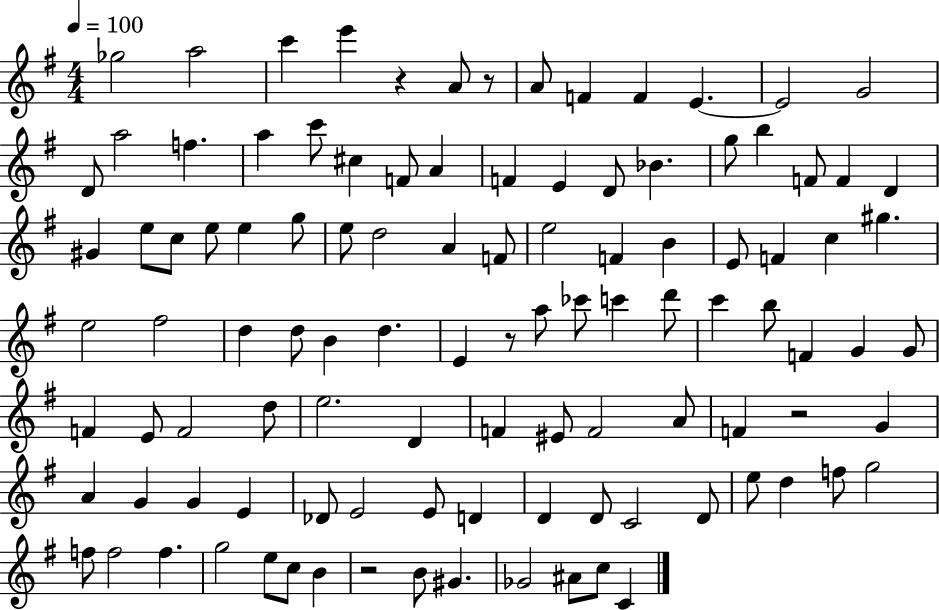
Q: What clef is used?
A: treble